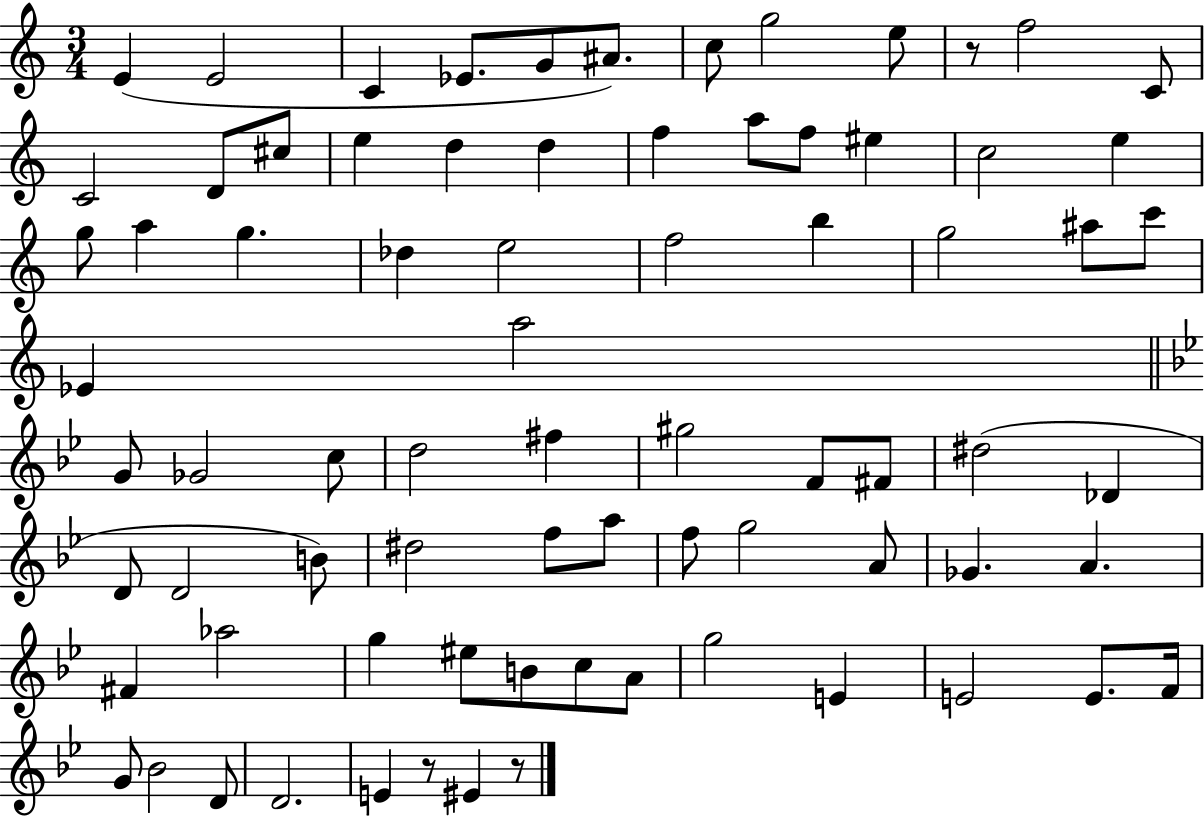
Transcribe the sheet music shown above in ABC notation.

X:1
T:
M:3/4
L:1/8
K:C
(E2 E4 | C2 _E3/2 G ^A3/2) | c g4 e | z f4 C |
C4 D ^c | e2 d2 d2 | f2 a f ^e2 | c4 e2 |
g a2 g3 | _d2 e4 | f4 b2 | g4 ^a c' |
_E2 a4 ||
K:Gm
G _G4 c | d4 ^f2 | ^g4 F ^F | (^d4 _D2 |
D D4 =B) | ^d4 f a | f g4 A | _G3 A3 |
^F2 _a4 | g2 ^e =B c A | g4 =E2 | =E4 =E3/2 F/2 |
G B4 D | D6 | =E2 z ^E2 z |]